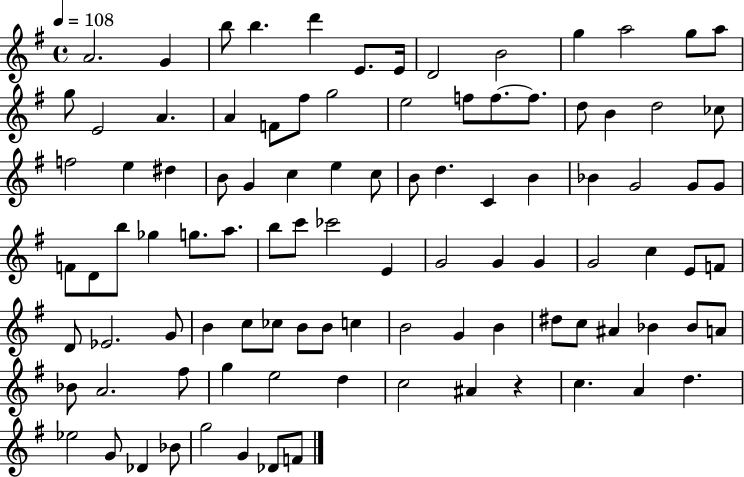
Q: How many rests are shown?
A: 1